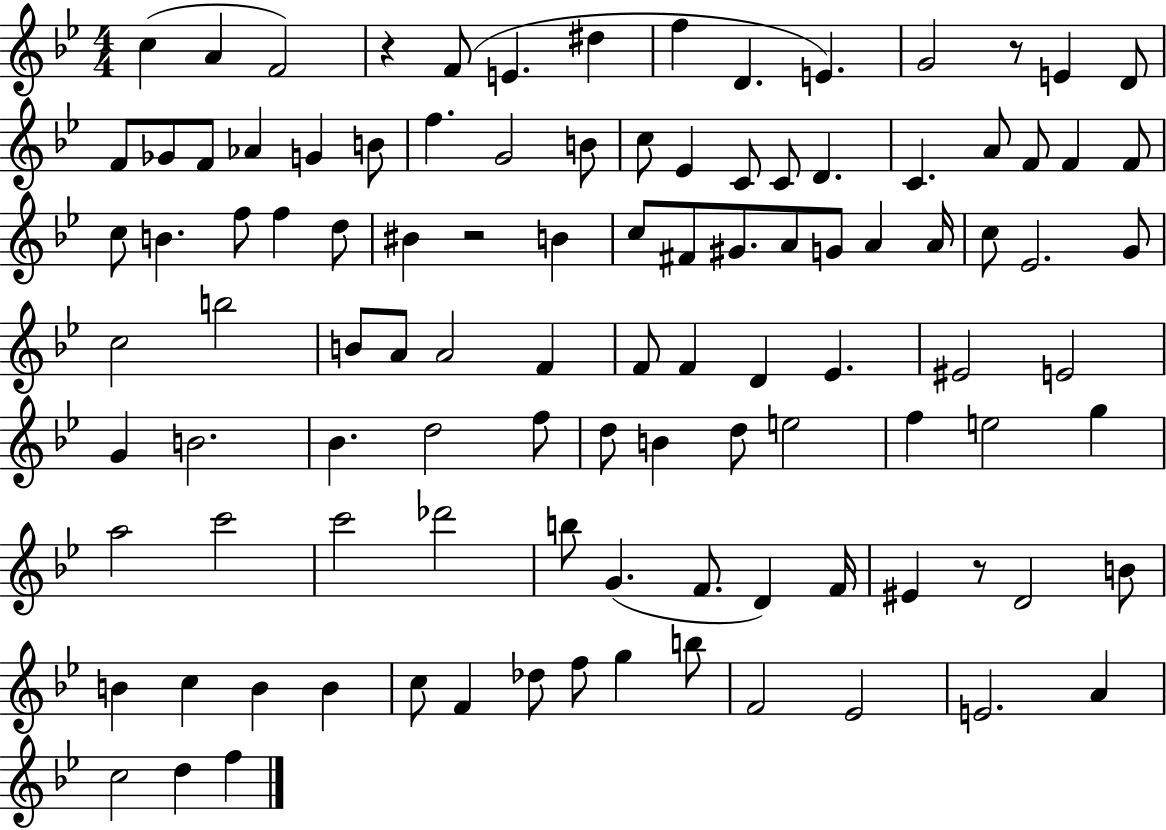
{
  \clef treble
  \numericTimeSignature
  \time 4/4
  \key bes \major
  c''4( a'4 f'2) | r4 f'8( e'4. dis''4 | f''4 d'4. e'4.) | g'2 r8 e'4 d'8 | \break f'8 ges'8 f'8 aes'4 g'4 b'8 | f''4. g'2 b'8 | c''8 ees'4 c'8 c'8 d'4. | c'4. a'8 f'8 f'4 f'8 | \break c''8 b'4. f''8 f''4 d''8 | bis'4 r2 b'4 | c''8 fis'8 gis'8. a'8 g'8 a'4 a'16 | c''8 ees'2. g'8 | \break c''2 b''2 | b'8 a'8 a'2 f'4 | f'8 f'4 d'4 ees'4. | eis'2 e'2 | \break g'4 b'2. | bes'4. d''2 f''8 | d''8 b'4 d''8 e''2 | f''4 e''2 g''4 | \break a''2 c'''2 | c'''2 des'''2 | b''8 g'4.( f'8. d'4) f'16 | eis'4 r8 d'2 b'8 | \break b'4 c''4 b'4 b'4 | c''8 f'4 des''8 f''8 g''4 b''8 | f'2 ees'2 | e'2. a'4 | \break c''2 d''4 f''4 | \bar "|."
}